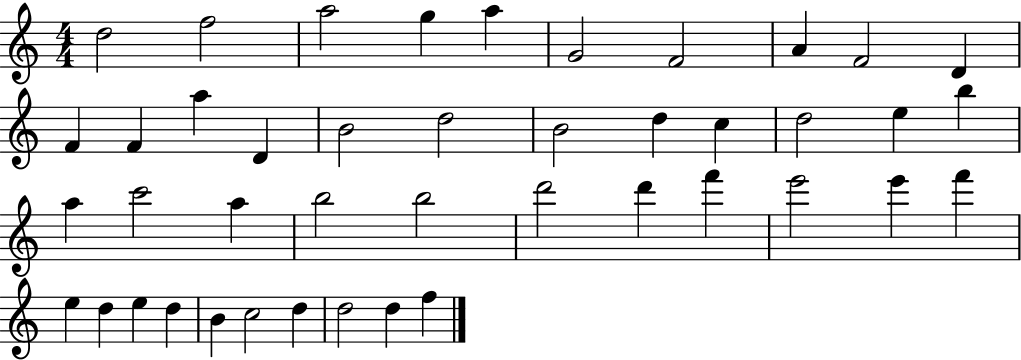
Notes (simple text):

D5/h F5/h A5/h G5/q A5/q G4/h F4/h A4/q F4/h D4/q F4/q F4/q A5/q D4/q B4/h D5/h B4/h D5/q C5/q D5/h E5/q B5/q A5/q C6/h A5/q B5/h B5/h D6/h D6/q F6/q E6/h E6/q F6/q E5/q D5/q E5/q D5/q B4/q C5/h D5/q D5/h D5/q F5/q